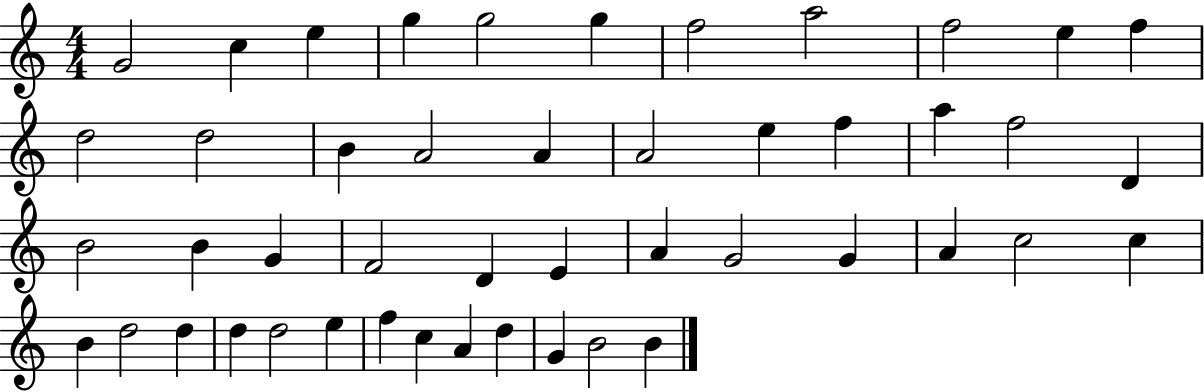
{
  \clef treble
  \numericTimeSignature
  \time 4/4
  \key c \major
  g'2 c''4 e''4 | g''4 g''2 g''4 | f''2 a''2 | f''2 e''4 f''4 | \break d''2 d''2 | b'4 a'2 a'4 | a'2 e''4 f''4 | a''4 f''2 d'4 | \break b'2 b'4 g'4 | f'2 d'4 e'4 | a'4 g'2 g'4 | a'4 c''2 c''4 | \break b'4 d''2 d''4 | d''4 d''2 e''4 | f''4 c''4 a'4 d''4 | g'4 b'2 b'4 | \break \bar "|."
}